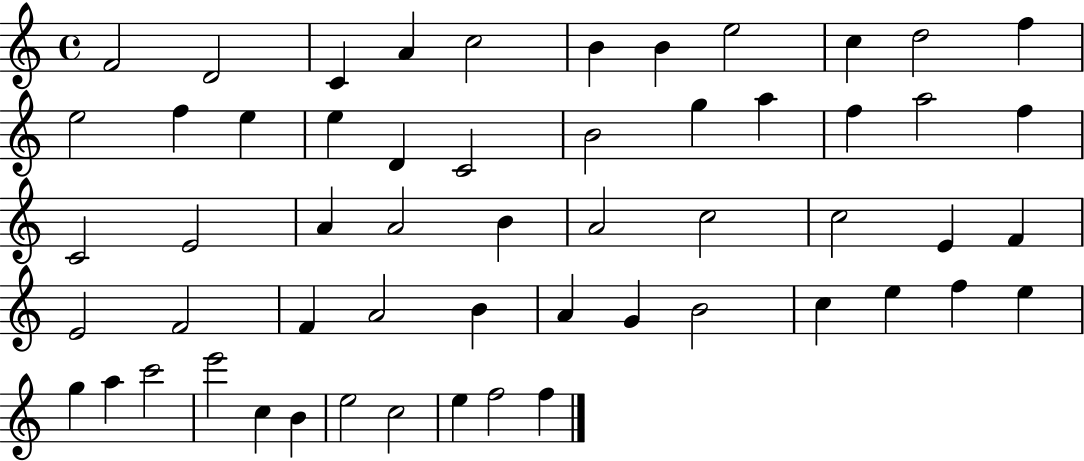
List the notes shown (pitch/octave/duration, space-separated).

F4/h D4/h C4/q A4/q C5/h B4/q B4/q E5/h C5/q D5/h F5/q E5/h F5/q E5/q E5/q D4/q C4/h B4/h G5/q A5/q F5/q A5/h F5/q C4/h E4/h A4/q A4/h B4/q A4/h C5/h C5/h E4/q F4/q E4/h F4/h F4/q A4/h B4/q A4/q G4/q B4/h C5/q E5/q F5/q E5/q G5/q A5/q C6/h E6/h C5/q B4/q E5/h C5/h E5/q F5/h F5/q